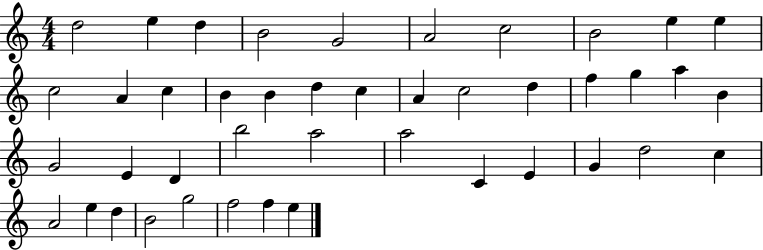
D5/h E5/q D5/q B4/h G4/h A4/h C5/h B4/h E5/q E5/q C5/h A4/q C5/q B4/q B4/q D5/q C5/q A4/q C5/h D5/q F5/q G5/q A5/q B4/q G4/h E4/q D4/q B5/h A5/h A5/h C4/q E4/q G4/q D5/h C5/q A4/h E5/q D5/q B4/h G5/h F5/h F5/q E5/q